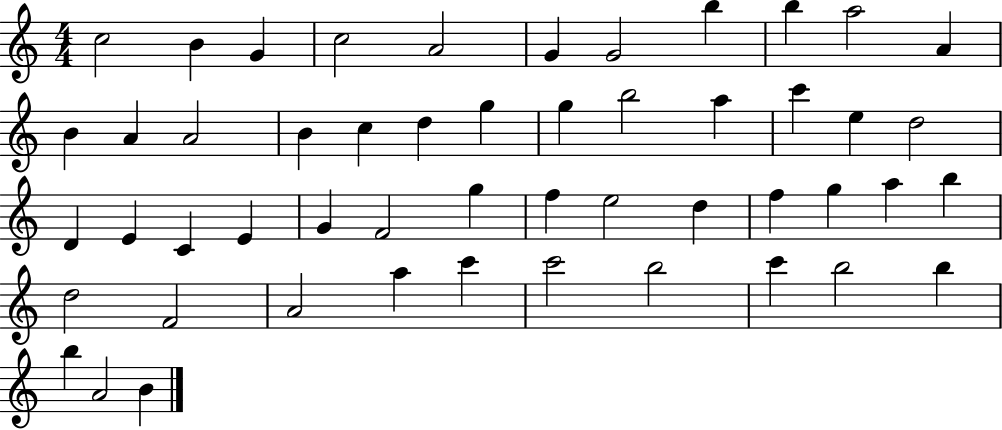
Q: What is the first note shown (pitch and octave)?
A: C5